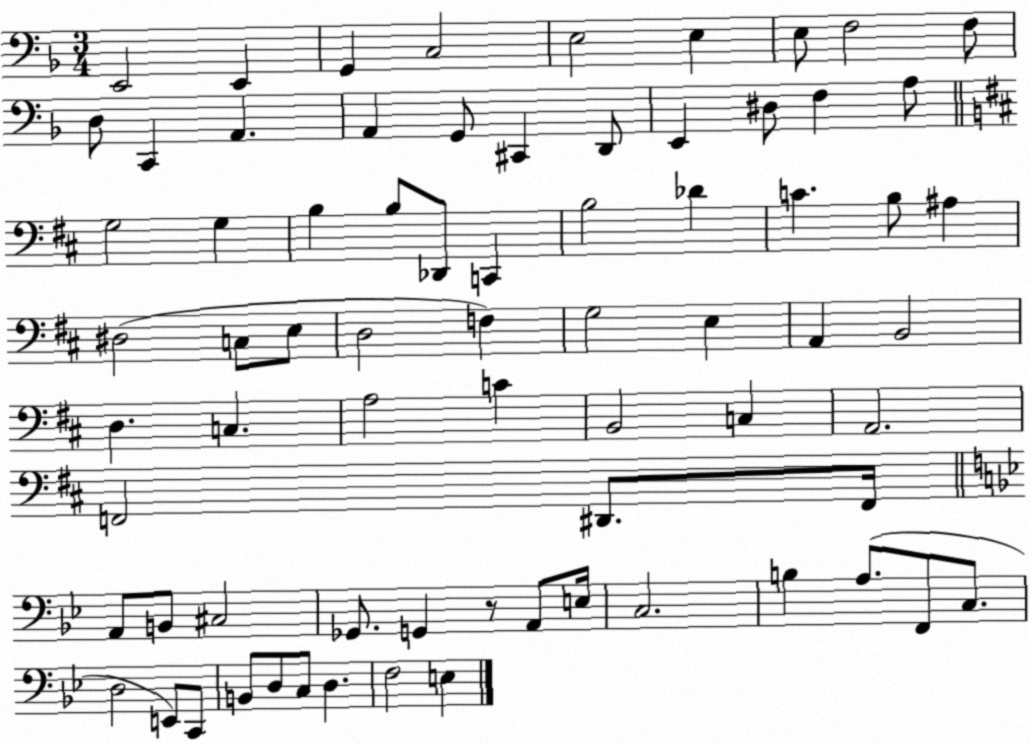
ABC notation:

X:1
T:
M:3/4
L:1/8
K:F clef=bass
E,,4 E,,2 | G,,2 C,4 | E,4 E,2 | E, F,4 F, |
D, C,,2 A,,3 | A,,2 G,, ^C,,2 D,, | E,,2 ^D, F,2 A, ||
K:D clef=bass
G,4 G,2 | B,2 B, _D,, =C,,2 | B,4 _D2 | =C3 B, ^A,2 |
(^D,4 =C, E, | D,4 =F,2) | G,4 E,2 | A,,2 B,,4 |
D,3 =C,3 | A,4 =C2 | B,,4 =C,2 | A,,6 |
=F,,4 ^D,,3/2 =F,,/2 ||
K:Gm clef=bass
A,, =B,, ^C,4 | _G,,3/2 =G,,2 z A,, =E,/2 | C,6 | =B,2 (A,3/2 F,, C,3/2 |
D,4 =E,,) C,, | =B,, D, C, D,3 | F,4 =E,2 |]